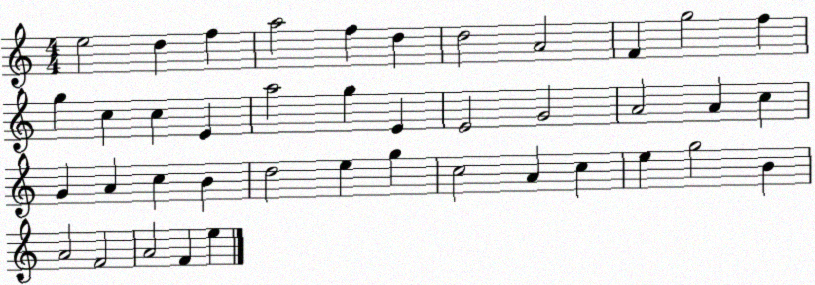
X:1
T:
M:4/4
L:1/8
K:C
e4 d2 f2 | a4 f2 d2 | d4 A4 | F2 g4 f2 |
g2 c2 c2 E2 | a4 g2 E2 | E4 G4 | A4 A2 c2 |
G2 A2 c2 B2 | d4 e2 g2 | c4 A2 c2 | e2 g4 B2 |
A4 F4 | A4 F2 e2 |]